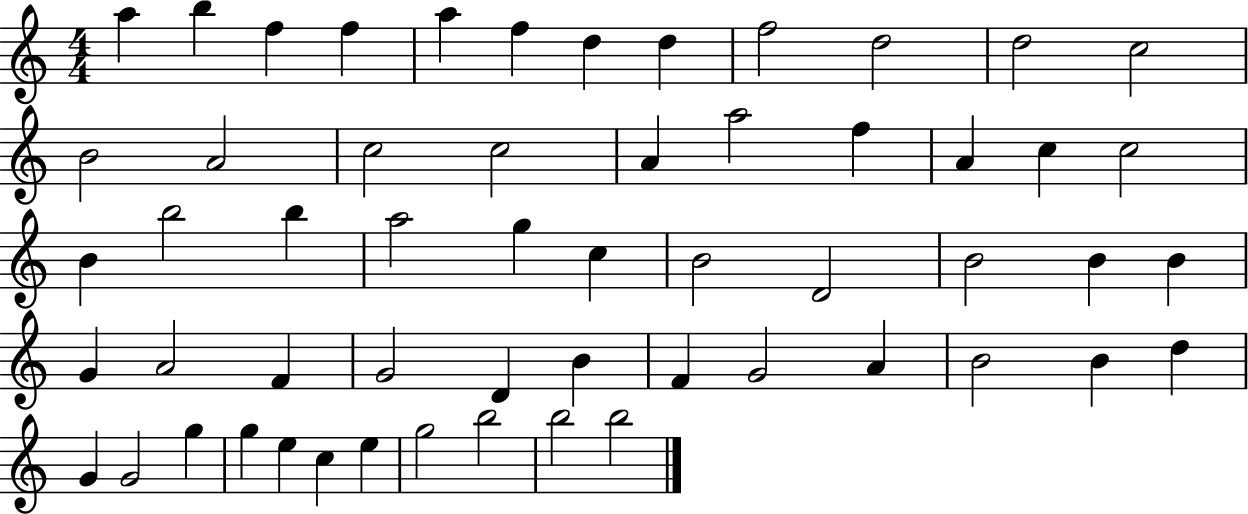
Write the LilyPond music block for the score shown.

{
  \clef treble
  \numericTimeSignature
  \time 4/4
  \key c \major
  a''4 b''4 f''4 f''4 | a''4 f''4 d''4 d''4 | f''2 d''2 | d''2 c''2 | \break b'2 a'2 | c''2 c''2 | a'4 a''2 f''4 | a'4 c''4 c''2 | \break b'4 b''2 b''4 | a''2 g''4 c''4 | b'2 d'2 | b'2 b'4 b'4 | \break g'4 a'2 f'4 | g'2 d'4 b'4 | f'4 g'2 a'4 | b'2 b'4 d''4 | \break g'4 g'2 g''4 | g''4 e''4 c''4 e''4 | g''2 b''2 | b''2 b''2 | \break \bar "|."
}